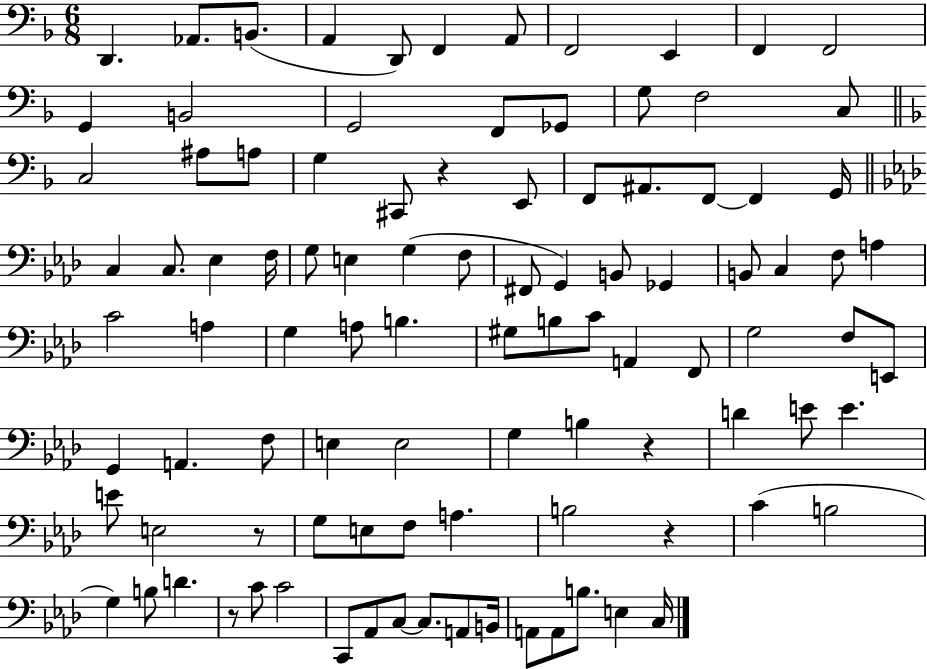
{
  \clef bass
  \numericTimeSignature
  \time 6/8
  \key f \major
  d,4. aes,8. b,8.( | a,4 d,8) f,4 a,8 | f,2 e,4 | f,4 f,2 | \break g,4 b,2 | g,2 f,8 ges,8 | g8 f2 c8 | \bar "||" \break \key f \major c2 ais8 a8 | g4 cis,8 r4 e,8 | f,8 ais,8. f,8~ f,4 g,16 | \bar "||" \break \key aes \major c4 c8. ees4 f16 | g8 e4 g4( f8 | fis,8 g,4) b,8 ges,4 | b,8 c4 f8 a4 | \break c'2 a4 | g4 a8 b4. | gis8 b8 c'8 a,4 f,8 | g2 f8 e,8 | \break g,4 a,4. f8 | e4 e2 | g4 b4 r4 | d'4 e'8 e'4. | \break e'8 e2 r8 | g8 e8 f8 a4. | b2 r4 | c'4( b2 | \break g4) b8 d'4. | r8 c'8 c'2 | c,8 aes,8 c8~ c8. a,8 b,16 | a,8 a,8 b8. e4 c16 | \break \bar "|."
}